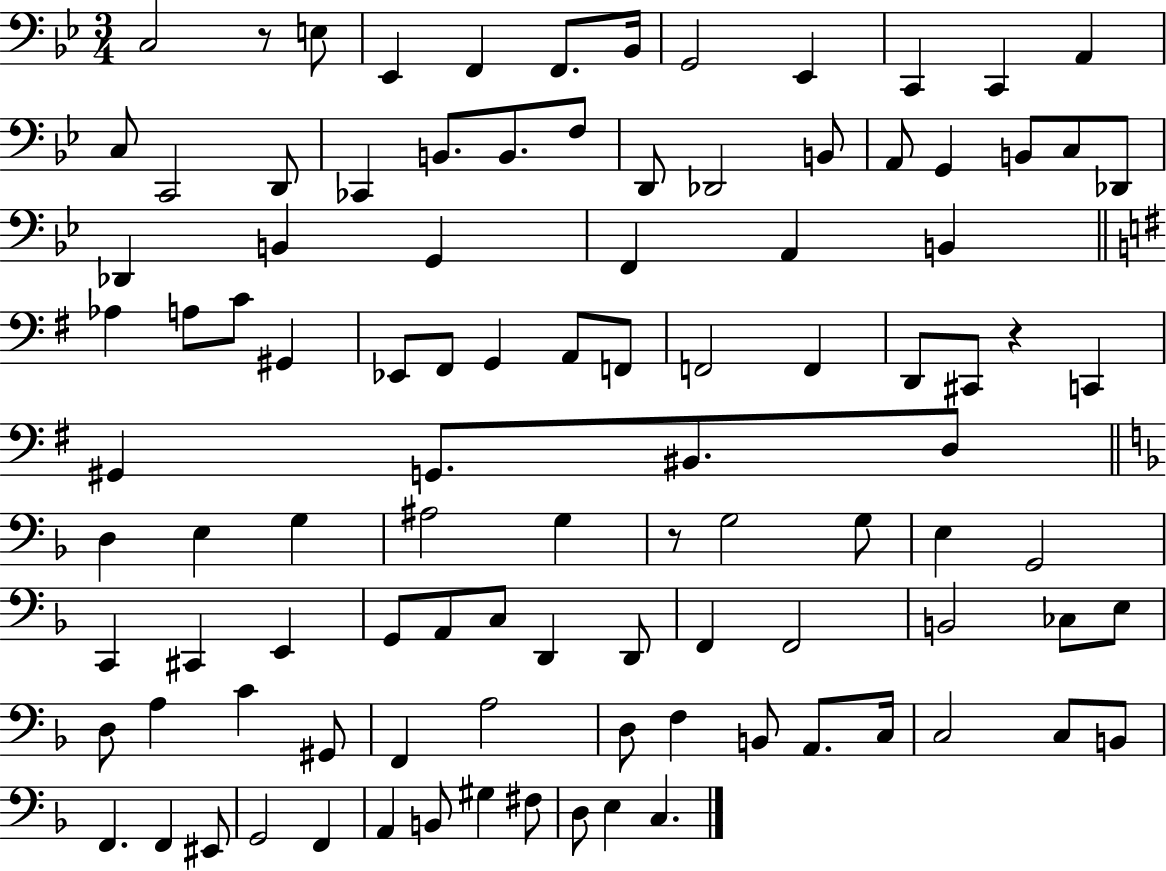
C3/h R/e E3/e Eb2/q F2/q F2/e. Bb2/s G2/h Eb2/q C2/q C2/q A2/q C3/e C2/h D2/e Cb2/q B2/e. B2/e. F3/e D2/e Db2/h B2/e A2/e G2/q B2/e C3/e Db2/e Db2/q B2/q G2/q F2/q A2/q B2/q Ab3/q A3/e C4/e G#2/q Eb2/e F#2/e G2/q A2/e F2/e F2/h F2/q D2/e C#2/e R/q C2/q G#2/q G2/e. B#2/e. D3/e D3/q E3/q G3/q A#3/h G3/q R/e G3/h G3/e E3/q G2/h C2/q C#2/q E2/q G2/e A2/e C3/e D2/q D2/e F2/q F2/h B2/h Cb3/e E3/e D3/e A3/q C4/q G#2/e F2/q A3/h D3/e F3/q B2/e A2/e. C3/s C3/h C3/e B2/e F2/q. F2/q E#2/e G2/h F2/q A2/q B2/e G#3/q F#3/e D3/e E3/q C3/q.